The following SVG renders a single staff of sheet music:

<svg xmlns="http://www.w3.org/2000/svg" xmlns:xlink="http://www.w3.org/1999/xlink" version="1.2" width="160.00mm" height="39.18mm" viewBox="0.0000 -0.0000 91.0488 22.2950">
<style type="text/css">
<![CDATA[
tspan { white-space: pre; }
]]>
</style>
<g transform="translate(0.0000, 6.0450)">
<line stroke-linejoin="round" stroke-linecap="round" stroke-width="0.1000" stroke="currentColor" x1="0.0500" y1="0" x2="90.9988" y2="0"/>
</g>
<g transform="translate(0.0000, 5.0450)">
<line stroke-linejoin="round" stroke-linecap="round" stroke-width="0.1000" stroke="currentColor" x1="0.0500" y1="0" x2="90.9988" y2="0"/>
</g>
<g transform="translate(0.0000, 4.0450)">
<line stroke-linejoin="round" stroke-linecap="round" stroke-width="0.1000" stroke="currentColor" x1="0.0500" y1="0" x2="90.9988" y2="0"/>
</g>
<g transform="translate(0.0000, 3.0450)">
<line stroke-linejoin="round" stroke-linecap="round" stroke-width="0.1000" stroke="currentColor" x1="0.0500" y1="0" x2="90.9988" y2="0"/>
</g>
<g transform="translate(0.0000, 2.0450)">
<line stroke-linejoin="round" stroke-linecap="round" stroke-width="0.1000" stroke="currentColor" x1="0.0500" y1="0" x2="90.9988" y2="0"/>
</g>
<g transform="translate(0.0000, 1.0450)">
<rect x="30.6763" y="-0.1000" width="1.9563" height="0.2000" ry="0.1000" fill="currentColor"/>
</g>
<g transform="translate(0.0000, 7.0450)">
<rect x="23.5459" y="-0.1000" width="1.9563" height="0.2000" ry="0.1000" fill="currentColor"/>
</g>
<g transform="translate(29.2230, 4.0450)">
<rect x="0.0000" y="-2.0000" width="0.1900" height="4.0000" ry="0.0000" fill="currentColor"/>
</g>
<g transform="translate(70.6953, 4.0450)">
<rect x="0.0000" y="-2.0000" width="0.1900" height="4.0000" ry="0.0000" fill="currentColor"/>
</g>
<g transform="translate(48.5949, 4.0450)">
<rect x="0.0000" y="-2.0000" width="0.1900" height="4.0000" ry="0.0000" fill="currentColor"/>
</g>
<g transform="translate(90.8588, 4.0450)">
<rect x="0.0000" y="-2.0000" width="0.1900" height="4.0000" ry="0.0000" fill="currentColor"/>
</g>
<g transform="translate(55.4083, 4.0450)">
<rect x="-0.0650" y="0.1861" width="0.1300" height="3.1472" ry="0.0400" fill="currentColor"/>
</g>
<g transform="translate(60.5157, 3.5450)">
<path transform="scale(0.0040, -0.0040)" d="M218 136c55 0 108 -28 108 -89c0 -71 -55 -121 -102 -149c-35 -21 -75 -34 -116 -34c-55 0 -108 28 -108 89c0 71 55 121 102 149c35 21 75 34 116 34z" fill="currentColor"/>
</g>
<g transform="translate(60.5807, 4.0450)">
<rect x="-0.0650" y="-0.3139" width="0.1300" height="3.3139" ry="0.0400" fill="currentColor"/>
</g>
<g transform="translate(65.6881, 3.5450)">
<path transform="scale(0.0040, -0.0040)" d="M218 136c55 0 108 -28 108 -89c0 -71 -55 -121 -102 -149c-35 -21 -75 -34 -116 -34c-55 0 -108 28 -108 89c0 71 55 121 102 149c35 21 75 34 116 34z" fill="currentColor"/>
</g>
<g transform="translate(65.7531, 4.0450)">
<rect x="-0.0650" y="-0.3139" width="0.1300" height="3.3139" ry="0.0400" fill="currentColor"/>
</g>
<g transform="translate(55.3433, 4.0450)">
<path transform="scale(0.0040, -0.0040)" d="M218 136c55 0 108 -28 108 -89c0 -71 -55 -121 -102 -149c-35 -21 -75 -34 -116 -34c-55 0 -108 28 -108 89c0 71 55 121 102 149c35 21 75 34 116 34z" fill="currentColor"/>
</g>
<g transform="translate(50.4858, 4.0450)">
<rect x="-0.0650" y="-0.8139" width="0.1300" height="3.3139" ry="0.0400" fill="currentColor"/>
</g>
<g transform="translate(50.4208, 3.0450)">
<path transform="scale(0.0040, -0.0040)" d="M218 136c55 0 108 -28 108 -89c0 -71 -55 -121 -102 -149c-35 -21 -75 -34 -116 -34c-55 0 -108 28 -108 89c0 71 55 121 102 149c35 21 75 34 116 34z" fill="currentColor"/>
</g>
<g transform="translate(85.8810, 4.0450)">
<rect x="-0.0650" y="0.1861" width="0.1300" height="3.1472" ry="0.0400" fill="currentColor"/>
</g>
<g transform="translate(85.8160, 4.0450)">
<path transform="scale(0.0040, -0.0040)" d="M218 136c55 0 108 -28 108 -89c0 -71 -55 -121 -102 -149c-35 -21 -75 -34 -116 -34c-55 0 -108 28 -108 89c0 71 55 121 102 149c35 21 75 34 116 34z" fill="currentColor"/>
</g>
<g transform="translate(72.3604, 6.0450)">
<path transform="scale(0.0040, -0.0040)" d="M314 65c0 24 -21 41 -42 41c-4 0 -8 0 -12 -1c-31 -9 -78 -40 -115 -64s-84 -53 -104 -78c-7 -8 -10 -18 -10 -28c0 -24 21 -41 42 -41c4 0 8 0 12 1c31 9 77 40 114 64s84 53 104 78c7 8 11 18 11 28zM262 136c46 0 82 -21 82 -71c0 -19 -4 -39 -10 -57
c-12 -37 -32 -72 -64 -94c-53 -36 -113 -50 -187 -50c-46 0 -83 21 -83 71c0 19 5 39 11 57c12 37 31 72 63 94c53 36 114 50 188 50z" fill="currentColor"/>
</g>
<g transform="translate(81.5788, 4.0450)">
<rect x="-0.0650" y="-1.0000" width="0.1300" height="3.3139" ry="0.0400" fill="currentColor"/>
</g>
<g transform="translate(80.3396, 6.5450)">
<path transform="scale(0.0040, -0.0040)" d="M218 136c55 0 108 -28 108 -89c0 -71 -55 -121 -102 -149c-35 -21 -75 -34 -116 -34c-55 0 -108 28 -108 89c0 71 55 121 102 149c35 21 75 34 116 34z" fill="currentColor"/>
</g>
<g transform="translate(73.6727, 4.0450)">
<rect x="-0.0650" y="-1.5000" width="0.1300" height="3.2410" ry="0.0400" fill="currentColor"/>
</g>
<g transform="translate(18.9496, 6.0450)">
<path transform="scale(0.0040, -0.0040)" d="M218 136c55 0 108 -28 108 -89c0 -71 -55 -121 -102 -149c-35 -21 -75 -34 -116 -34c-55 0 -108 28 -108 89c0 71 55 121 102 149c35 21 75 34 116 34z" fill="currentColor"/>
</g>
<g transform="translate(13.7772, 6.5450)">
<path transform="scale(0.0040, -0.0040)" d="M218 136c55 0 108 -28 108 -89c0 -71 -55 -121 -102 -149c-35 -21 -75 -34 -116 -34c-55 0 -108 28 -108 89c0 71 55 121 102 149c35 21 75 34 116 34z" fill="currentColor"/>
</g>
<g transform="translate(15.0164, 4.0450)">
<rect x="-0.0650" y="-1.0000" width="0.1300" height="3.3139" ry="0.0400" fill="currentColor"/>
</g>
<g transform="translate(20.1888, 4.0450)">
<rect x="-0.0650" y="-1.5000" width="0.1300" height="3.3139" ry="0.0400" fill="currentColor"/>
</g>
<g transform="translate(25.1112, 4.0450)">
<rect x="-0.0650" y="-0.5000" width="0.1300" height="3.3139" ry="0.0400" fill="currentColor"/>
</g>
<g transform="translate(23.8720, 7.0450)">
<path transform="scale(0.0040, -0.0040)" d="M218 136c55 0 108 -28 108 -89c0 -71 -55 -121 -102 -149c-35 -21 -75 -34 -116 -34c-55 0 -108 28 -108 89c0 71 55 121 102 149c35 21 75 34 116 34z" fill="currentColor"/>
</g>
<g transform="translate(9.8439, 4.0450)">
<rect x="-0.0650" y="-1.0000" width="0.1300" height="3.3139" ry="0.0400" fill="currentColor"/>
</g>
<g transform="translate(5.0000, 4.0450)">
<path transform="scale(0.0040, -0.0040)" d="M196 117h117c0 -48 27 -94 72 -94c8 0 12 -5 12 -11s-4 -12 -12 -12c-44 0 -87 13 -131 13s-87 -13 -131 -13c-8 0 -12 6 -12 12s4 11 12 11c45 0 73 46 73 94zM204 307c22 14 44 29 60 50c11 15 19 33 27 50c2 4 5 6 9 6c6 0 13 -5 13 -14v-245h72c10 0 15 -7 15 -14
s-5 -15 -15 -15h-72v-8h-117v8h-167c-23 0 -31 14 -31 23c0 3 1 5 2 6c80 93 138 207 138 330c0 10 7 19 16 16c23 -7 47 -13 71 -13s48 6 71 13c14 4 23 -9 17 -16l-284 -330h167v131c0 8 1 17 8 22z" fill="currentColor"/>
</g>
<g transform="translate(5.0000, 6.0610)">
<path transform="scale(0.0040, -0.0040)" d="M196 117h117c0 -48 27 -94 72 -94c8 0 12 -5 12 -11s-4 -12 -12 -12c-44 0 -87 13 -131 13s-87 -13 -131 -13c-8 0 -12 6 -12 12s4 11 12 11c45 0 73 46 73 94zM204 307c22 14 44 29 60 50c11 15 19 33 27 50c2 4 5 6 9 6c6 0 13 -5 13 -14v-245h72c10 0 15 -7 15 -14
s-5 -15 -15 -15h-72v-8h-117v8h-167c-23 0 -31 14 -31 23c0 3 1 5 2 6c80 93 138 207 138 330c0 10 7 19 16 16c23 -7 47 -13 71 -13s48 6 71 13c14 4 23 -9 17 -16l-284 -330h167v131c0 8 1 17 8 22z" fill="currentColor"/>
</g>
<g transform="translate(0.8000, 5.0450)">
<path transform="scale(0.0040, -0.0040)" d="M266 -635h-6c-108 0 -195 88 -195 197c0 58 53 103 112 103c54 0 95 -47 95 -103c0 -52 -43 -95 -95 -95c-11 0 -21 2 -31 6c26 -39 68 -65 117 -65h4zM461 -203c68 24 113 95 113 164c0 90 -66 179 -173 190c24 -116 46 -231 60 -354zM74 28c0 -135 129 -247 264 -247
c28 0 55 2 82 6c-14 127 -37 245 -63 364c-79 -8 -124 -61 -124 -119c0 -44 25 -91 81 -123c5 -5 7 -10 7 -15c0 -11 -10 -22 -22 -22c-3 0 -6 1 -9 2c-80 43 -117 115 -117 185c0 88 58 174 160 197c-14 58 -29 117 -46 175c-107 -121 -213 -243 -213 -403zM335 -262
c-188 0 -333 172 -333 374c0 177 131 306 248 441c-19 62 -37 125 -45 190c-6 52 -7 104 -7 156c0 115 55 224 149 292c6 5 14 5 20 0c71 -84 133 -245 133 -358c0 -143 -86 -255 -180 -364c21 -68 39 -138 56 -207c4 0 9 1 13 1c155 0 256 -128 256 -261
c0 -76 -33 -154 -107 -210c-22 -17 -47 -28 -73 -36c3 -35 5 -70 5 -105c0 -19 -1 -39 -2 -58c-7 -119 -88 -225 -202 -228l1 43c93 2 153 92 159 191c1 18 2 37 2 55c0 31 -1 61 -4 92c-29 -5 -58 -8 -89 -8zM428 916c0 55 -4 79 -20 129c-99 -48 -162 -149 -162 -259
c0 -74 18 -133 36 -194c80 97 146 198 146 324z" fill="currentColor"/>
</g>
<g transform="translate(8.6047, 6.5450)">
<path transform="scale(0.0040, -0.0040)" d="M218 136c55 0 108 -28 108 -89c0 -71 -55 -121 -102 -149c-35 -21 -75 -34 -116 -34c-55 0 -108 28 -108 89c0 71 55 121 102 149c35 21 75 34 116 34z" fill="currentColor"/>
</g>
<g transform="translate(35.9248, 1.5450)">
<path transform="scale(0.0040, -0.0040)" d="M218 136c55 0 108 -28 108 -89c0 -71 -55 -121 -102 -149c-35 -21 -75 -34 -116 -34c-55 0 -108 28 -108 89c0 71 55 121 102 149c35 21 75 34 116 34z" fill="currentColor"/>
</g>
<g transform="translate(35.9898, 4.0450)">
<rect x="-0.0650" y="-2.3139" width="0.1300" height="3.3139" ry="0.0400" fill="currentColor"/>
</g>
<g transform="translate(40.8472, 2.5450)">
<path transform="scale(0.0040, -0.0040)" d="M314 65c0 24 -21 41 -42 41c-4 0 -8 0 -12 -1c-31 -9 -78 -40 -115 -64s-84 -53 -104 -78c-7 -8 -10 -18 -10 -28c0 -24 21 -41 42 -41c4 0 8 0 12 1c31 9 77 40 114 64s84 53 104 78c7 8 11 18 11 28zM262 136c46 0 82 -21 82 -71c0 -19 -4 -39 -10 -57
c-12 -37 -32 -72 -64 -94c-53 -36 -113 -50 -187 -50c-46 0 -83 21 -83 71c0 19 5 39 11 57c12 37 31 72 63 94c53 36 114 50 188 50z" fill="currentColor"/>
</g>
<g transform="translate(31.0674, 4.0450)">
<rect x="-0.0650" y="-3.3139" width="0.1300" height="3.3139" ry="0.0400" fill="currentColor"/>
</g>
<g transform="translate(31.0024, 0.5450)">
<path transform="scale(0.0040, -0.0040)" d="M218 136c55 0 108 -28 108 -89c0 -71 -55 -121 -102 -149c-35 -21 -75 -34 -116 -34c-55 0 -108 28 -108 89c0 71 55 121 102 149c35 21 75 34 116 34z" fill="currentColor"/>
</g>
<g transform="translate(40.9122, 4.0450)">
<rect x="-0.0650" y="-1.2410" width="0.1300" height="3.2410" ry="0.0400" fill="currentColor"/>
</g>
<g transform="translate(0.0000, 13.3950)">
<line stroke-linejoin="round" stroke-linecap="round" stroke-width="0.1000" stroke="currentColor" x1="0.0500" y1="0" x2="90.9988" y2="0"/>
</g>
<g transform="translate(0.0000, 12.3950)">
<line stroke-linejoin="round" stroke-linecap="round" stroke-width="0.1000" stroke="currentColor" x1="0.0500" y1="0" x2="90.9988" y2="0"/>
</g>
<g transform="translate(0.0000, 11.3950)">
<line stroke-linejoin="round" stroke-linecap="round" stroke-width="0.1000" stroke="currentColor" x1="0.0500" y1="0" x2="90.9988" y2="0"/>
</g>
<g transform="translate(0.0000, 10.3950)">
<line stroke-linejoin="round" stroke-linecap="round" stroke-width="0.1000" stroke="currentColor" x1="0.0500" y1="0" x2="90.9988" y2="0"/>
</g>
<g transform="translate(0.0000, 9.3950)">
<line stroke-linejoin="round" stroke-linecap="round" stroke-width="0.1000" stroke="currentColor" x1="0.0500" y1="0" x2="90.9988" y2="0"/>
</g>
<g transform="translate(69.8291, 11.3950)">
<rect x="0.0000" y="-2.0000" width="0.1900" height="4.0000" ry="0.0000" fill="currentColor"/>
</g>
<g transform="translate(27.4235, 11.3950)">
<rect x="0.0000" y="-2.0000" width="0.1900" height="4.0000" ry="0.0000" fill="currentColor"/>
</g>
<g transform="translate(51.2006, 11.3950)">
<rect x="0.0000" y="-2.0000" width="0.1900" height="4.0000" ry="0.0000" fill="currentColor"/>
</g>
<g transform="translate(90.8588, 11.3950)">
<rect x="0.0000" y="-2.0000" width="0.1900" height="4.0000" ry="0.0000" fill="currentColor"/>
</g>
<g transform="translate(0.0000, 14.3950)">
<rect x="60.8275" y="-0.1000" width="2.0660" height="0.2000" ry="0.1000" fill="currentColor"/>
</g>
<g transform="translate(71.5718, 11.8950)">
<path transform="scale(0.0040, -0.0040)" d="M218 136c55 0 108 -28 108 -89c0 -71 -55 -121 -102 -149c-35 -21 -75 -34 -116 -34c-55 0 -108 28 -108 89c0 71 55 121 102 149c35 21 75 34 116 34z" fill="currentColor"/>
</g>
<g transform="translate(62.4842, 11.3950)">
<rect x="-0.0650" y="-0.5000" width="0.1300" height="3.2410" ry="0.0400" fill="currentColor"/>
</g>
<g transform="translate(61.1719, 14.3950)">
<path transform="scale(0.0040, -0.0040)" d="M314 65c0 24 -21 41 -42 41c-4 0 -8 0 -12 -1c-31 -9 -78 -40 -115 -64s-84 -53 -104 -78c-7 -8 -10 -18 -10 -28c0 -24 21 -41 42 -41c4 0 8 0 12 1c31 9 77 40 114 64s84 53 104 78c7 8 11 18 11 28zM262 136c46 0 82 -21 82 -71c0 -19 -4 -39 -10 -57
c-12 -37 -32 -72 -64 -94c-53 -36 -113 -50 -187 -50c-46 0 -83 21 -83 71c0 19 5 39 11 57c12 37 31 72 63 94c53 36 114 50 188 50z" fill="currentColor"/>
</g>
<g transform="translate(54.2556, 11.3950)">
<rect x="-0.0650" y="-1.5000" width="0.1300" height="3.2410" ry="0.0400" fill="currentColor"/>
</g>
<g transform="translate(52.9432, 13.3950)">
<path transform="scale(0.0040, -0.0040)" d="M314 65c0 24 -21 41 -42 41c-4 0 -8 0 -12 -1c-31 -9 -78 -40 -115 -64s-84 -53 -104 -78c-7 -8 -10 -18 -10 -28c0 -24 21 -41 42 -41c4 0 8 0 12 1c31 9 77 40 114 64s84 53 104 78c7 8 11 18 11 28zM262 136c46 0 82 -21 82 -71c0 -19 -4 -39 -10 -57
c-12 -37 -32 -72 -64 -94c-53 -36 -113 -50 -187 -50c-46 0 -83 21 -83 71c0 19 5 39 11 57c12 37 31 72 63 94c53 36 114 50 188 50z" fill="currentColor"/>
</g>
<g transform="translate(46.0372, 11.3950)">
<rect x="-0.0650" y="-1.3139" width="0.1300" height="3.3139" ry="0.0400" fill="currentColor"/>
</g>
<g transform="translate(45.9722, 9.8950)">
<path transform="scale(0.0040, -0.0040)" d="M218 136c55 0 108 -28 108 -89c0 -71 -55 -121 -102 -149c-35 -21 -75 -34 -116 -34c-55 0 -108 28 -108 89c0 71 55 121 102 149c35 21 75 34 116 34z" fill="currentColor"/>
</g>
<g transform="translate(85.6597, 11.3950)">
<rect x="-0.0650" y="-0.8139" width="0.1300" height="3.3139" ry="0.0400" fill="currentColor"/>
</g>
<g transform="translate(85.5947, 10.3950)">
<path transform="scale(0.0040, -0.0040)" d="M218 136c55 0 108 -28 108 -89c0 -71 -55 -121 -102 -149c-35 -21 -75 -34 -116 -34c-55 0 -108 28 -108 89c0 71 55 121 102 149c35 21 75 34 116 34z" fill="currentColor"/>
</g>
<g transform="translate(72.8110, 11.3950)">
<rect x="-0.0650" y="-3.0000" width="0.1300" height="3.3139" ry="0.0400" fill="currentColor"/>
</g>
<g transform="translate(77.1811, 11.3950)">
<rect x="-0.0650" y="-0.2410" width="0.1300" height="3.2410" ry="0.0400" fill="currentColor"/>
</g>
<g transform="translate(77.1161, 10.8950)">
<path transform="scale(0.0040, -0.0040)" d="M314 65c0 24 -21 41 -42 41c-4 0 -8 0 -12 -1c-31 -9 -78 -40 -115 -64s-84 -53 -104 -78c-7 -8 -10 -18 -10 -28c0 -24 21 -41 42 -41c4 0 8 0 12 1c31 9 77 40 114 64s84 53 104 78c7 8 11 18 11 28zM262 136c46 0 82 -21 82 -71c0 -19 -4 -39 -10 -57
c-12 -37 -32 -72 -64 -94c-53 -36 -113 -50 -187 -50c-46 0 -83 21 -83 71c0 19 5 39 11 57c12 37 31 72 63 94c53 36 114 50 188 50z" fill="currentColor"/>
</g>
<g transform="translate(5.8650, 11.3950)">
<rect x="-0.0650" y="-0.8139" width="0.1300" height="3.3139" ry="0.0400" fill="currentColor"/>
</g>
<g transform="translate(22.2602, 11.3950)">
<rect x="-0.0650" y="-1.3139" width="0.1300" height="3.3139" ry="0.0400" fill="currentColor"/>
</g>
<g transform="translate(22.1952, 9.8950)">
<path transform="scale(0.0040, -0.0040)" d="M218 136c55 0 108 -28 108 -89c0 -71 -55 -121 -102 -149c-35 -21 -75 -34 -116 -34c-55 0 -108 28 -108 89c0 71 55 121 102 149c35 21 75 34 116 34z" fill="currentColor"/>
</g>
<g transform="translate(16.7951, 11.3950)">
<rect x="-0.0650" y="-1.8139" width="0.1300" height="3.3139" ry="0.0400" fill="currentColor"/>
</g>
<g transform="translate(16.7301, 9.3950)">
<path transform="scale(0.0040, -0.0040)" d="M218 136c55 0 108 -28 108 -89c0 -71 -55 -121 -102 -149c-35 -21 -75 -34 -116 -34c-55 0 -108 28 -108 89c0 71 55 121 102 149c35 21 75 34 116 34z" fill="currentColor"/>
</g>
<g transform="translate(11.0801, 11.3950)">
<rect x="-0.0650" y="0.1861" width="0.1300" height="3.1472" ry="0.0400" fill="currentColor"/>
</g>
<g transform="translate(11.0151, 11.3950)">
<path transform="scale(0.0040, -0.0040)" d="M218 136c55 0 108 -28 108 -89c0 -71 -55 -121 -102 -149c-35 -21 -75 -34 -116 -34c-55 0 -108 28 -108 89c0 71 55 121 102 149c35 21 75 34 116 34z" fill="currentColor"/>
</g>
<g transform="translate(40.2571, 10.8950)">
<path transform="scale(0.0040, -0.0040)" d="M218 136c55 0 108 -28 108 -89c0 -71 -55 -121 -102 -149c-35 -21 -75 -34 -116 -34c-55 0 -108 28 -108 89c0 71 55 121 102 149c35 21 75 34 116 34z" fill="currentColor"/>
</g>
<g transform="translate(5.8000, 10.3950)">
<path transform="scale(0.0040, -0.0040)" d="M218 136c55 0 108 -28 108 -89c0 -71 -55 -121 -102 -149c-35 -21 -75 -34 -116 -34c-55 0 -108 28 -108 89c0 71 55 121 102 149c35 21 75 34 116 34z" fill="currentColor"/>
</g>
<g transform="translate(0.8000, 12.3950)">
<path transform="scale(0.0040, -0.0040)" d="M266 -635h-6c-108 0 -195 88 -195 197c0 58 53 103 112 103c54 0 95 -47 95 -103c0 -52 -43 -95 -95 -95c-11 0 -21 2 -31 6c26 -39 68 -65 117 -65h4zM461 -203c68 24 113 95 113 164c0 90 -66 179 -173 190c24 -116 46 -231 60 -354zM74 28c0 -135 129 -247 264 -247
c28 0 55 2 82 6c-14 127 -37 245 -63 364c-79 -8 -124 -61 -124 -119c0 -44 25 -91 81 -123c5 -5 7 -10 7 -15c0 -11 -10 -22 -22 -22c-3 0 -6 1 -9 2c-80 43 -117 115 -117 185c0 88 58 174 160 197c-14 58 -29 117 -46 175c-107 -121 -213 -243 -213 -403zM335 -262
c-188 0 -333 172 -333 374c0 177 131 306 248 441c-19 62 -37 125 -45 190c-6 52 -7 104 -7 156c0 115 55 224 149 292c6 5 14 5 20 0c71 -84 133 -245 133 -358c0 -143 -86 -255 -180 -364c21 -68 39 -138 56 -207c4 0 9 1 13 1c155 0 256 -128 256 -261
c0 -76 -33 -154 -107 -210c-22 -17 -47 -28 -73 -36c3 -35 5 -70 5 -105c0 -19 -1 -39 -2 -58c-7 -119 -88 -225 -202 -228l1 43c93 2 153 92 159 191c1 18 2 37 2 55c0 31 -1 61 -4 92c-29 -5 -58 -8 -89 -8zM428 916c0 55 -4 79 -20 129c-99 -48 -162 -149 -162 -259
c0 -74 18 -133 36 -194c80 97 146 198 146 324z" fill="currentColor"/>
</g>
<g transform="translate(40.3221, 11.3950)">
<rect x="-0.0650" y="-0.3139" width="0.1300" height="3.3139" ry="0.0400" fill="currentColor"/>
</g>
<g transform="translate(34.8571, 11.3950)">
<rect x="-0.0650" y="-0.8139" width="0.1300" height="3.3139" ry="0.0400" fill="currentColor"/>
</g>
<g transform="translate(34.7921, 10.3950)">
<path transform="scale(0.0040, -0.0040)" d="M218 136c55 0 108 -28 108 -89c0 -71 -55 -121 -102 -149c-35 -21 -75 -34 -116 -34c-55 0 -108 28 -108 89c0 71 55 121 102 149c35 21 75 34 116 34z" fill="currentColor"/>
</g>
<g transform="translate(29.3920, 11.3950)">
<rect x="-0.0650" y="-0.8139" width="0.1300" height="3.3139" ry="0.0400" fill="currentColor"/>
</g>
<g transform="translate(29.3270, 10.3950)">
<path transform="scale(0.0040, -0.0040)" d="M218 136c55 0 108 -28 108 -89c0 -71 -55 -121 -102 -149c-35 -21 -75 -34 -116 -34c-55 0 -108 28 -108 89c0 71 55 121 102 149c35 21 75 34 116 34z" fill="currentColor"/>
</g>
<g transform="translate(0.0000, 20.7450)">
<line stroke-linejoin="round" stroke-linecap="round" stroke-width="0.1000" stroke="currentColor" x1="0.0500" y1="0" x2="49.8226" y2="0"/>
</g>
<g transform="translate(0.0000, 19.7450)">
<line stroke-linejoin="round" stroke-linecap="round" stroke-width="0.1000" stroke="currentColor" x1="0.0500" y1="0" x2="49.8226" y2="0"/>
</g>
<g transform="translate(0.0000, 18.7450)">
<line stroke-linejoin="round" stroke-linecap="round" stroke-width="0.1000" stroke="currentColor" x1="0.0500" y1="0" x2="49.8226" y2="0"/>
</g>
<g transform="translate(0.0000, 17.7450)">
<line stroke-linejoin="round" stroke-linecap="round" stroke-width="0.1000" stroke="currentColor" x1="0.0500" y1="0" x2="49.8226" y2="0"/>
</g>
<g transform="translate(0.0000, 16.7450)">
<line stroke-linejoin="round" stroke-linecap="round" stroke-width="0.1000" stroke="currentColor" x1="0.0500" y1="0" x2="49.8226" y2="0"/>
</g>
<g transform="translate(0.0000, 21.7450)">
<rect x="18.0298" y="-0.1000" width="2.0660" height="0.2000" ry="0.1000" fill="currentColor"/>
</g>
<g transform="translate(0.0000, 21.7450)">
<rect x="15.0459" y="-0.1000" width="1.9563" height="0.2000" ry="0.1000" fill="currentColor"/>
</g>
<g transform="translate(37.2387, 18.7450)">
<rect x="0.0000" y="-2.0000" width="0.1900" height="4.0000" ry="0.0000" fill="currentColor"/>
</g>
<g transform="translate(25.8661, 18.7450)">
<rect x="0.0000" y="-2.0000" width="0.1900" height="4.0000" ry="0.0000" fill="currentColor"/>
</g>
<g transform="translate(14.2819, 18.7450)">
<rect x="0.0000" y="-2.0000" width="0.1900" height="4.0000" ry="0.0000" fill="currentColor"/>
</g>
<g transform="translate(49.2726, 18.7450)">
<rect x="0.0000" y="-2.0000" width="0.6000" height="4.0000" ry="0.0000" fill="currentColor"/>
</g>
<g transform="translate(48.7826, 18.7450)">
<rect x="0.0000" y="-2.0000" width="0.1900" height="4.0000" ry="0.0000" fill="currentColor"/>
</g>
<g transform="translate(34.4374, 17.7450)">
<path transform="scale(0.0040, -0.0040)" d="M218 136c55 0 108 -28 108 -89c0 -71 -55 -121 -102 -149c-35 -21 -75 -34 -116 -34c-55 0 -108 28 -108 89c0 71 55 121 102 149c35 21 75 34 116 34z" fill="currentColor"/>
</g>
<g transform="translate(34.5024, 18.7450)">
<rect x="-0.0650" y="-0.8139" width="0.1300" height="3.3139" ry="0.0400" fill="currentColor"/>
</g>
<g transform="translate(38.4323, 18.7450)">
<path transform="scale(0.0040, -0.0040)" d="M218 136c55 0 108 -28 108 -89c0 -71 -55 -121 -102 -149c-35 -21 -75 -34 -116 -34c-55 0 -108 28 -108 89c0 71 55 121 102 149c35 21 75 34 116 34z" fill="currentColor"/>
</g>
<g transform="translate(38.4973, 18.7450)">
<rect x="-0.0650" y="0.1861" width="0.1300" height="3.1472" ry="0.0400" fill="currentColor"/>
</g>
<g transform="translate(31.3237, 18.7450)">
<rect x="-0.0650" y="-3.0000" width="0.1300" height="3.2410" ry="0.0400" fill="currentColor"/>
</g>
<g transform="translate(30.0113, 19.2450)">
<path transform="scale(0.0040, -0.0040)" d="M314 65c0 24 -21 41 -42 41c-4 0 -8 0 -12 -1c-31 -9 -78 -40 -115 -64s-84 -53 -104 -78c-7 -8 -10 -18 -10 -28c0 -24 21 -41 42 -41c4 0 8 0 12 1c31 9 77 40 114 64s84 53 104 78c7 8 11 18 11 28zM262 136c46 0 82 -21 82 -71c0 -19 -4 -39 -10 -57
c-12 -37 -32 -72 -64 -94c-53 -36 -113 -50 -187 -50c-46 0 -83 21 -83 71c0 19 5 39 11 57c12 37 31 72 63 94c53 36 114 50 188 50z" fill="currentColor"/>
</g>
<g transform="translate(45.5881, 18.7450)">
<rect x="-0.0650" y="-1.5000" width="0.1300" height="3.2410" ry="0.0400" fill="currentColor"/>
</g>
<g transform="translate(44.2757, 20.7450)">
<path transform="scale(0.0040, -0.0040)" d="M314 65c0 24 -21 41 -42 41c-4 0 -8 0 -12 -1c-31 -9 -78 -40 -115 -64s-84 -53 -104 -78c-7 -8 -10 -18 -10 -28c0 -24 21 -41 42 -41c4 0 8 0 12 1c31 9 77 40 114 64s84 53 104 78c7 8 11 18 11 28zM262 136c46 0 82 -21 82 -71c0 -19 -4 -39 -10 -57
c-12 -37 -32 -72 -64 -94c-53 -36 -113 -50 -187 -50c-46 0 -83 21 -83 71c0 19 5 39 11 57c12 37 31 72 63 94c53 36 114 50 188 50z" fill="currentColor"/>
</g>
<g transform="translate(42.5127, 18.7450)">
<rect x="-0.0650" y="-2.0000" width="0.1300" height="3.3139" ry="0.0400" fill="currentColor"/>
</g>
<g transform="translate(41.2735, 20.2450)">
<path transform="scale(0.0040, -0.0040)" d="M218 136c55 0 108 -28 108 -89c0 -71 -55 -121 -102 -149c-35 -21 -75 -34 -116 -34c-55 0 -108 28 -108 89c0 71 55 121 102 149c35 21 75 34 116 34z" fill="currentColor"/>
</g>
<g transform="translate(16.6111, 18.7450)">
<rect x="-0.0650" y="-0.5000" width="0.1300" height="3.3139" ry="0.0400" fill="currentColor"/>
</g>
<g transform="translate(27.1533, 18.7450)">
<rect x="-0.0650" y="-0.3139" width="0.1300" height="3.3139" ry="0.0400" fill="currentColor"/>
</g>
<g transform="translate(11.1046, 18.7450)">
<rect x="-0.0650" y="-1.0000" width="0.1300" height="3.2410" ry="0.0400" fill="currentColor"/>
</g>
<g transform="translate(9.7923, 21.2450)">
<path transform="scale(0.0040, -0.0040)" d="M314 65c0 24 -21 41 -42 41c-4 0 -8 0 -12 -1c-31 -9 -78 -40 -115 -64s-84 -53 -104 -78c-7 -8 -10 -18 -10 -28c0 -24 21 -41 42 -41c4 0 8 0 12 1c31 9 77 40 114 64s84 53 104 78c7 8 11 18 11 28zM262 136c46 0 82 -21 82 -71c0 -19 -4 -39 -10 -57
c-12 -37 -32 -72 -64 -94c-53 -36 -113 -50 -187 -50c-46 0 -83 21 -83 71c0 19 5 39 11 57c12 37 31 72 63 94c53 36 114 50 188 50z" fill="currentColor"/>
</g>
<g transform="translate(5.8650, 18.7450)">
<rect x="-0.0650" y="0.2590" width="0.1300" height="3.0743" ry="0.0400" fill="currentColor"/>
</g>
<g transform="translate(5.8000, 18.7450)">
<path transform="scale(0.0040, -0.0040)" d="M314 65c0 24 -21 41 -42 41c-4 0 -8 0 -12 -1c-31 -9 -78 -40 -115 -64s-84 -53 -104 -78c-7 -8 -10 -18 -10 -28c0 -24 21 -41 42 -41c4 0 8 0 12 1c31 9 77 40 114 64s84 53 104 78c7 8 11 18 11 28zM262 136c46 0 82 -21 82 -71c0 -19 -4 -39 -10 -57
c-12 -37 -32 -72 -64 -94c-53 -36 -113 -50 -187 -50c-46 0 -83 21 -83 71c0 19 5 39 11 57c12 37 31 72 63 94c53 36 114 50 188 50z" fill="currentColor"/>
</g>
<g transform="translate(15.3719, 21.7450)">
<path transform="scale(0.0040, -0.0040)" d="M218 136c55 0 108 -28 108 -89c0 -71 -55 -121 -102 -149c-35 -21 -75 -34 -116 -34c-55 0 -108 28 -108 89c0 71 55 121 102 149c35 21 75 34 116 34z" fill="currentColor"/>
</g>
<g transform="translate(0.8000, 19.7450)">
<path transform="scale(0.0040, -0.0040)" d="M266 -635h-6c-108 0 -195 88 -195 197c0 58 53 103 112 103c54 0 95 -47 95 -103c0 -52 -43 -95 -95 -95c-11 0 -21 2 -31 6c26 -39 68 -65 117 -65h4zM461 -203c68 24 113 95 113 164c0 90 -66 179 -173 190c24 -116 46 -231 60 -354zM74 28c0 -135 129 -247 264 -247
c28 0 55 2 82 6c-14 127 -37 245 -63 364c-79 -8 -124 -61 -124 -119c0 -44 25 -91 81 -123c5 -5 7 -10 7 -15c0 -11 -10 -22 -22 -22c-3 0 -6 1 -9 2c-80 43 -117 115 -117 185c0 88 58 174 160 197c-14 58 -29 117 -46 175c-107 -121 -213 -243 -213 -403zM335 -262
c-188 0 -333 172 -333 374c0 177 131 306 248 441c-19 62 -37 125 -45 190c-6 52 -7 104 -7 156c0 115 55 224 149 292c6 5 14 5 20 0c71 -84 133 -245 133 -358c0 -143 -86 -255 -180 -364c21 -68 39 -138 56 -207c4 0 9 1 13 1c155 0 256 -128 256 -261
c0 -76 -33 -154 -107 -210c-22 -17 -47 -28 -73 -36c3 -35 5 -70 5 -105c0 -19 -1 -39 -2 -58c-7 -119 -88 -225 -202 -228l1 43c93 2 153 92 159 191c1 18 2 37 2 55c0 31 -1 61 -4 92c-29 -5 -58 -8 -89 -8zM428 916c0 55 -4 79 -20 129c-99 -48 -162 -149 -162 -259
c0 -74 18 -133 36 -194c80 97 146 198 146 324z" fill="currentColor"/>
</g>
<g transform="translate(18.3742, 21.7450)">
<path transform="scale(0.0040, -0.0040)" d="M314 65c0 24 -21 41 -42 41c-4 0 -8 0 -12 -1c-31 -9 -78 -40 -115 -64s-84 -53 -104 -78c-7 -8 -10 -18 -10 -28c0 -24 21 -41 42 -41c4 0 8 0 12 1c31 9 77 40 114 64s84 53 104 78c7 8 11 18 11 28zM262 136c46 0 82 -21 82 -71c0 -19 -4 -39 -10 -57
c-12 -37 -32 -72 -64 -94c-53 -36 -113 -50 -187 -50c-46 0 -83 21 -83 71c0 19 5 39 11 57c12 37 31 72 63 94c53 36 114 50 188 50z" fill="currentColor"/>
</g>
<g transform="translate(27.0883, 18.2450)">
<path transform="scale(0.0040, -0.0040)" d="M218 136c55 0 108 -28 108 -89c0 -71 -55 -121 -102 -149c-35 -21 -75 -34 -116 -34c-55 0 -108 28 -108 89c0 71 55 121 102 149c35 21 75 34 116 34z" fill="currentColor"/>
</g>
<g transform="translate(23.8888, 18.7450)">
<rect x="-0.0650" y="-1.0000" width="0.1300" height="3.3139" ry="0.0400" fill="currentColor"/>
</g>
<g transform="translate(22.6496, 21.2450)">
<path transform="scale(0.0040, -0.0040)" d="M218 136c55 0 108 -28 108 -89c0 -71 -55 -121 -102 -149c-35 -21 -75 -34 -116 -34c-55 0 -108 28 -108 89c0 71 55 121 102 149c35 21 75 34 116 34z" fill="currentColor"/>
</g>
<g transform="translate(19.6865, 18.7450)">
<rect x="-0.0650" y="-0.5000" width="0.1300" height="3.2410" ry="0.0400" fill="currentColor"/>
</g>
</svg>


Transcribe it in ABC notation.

X:1
T:
M:4/4
L:1/8
K:C
D2 D2 E2 C2 | b2 g2 e4 | d2 B2 c2 c2 | E4 D2 B2 |
d2 B2 f2 e2 | d2 d2 c2 e2 | E4 C4 | A2 c4 d2 |
B4 D4 | C2 C4 D2 | c2 A4 d2 | B2 F2 E4 |]